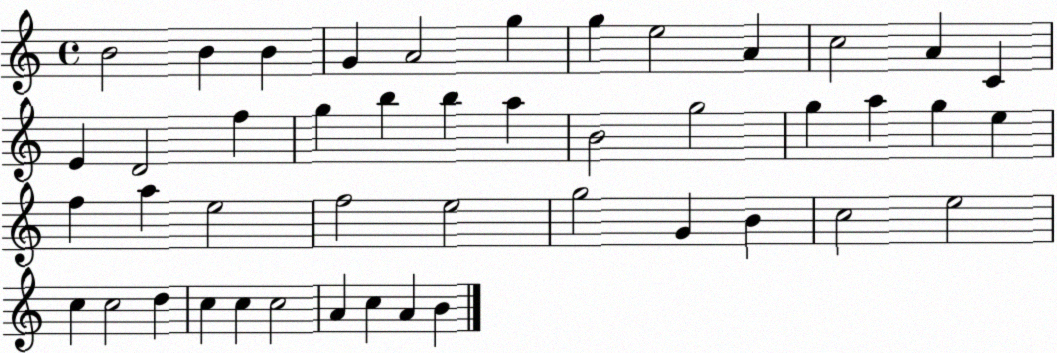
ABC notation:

X:1
T:
M:C
L:1/8
K:C
B4 B2 B2 | G2 A4 g2 | g2 e4 A2 | c4 A2 C2 |
E2 D4 f2 | g2 b2 b2 a2 | B4 g4 | g2 a2 g2 e2 |
f2 a2 e4 | f4 e4 | g4 G2 B2 | c4 e4 |
c2 c4 d2 | c2 c2 c4 | A2 c2 A2 B2 |]